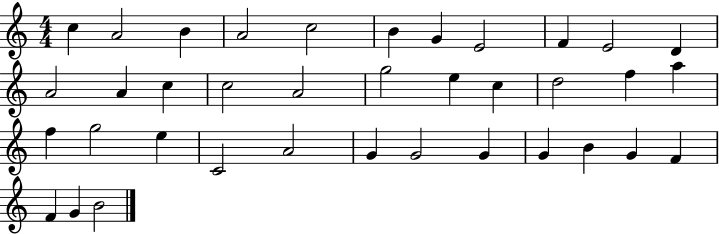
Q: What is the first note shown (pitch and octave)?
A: C5